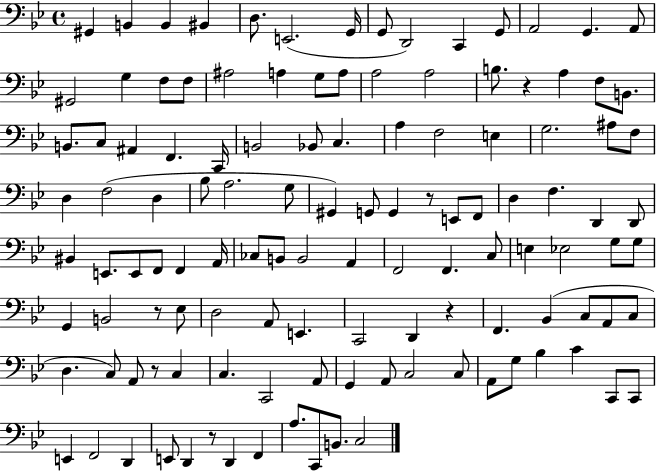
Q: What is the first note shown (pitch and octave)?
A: G#2